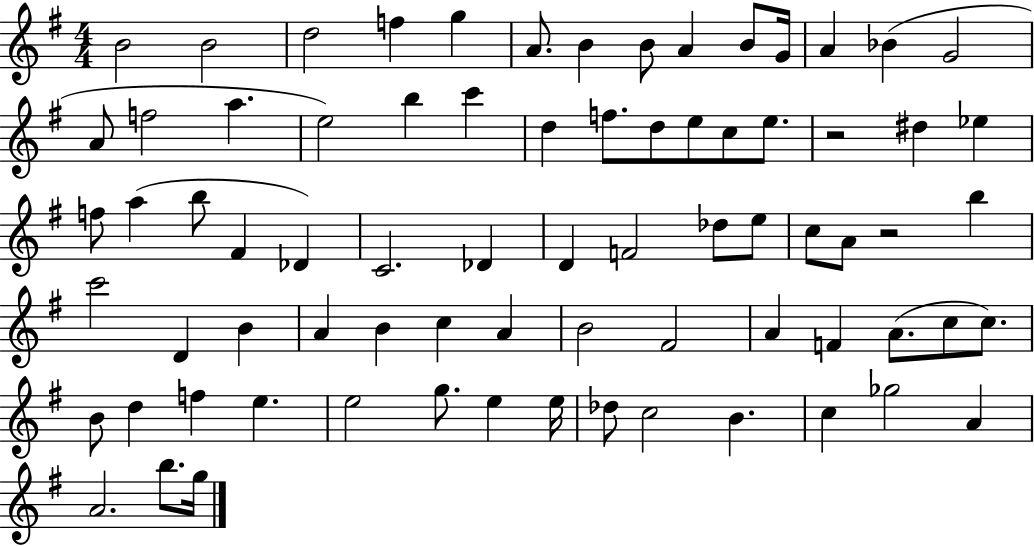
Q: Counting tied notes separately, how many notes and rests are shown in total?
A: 75